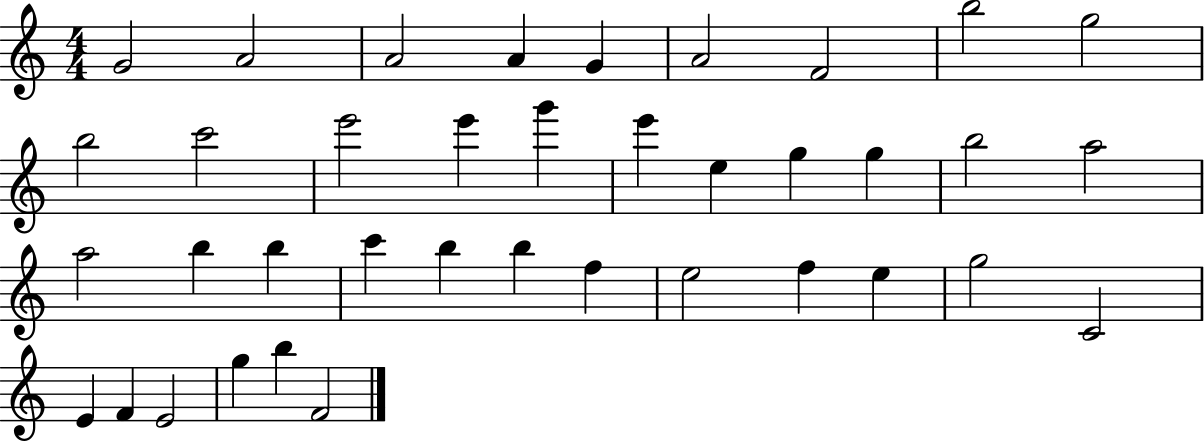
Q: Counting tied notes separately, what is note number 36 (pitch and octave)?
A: G5